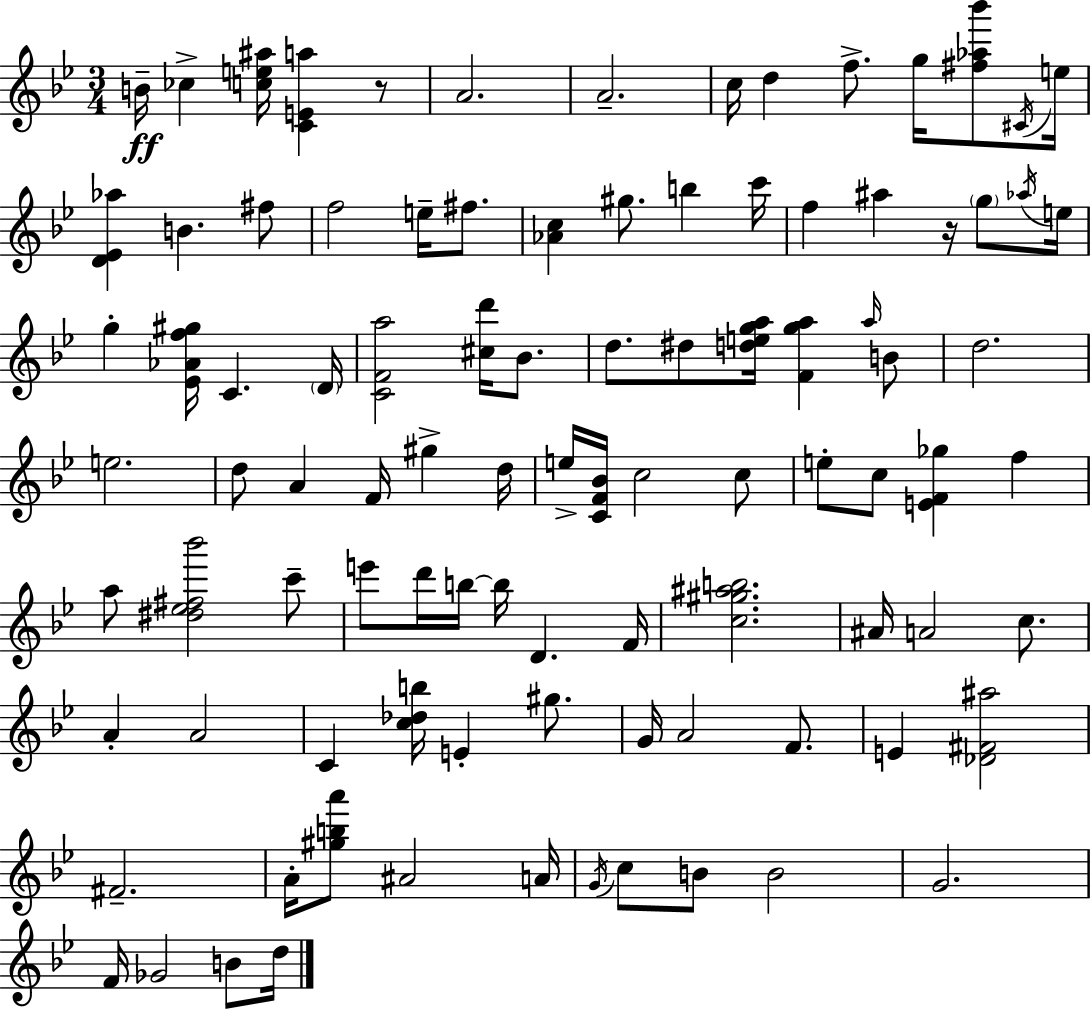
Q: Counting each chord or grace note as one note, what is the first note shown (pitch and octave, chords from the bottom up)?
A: B4